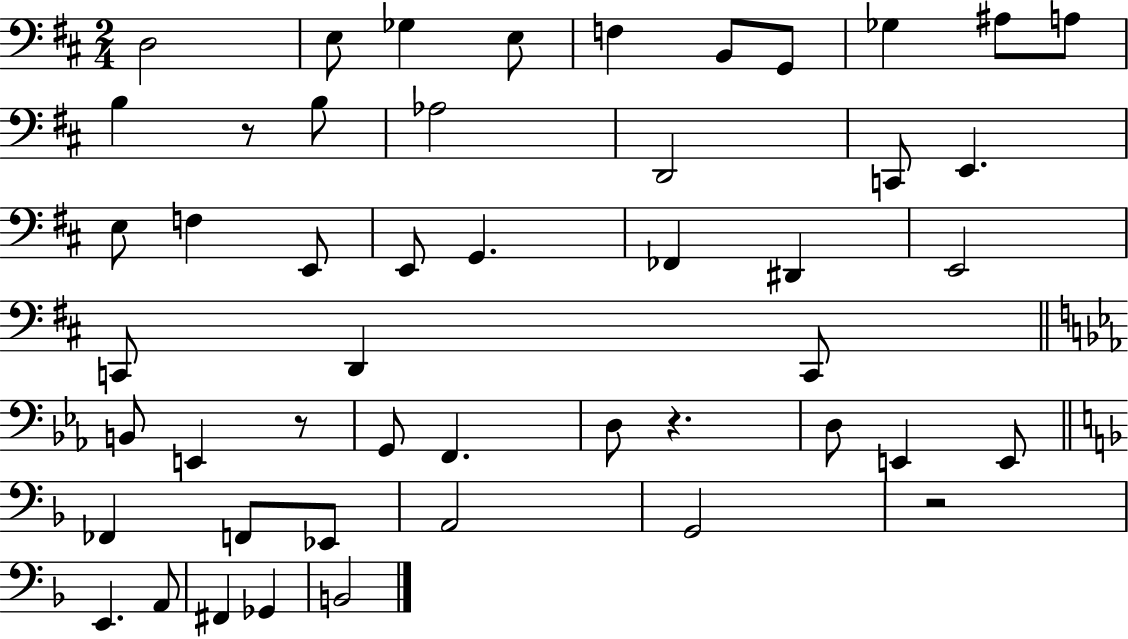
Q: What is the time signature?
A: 2/4